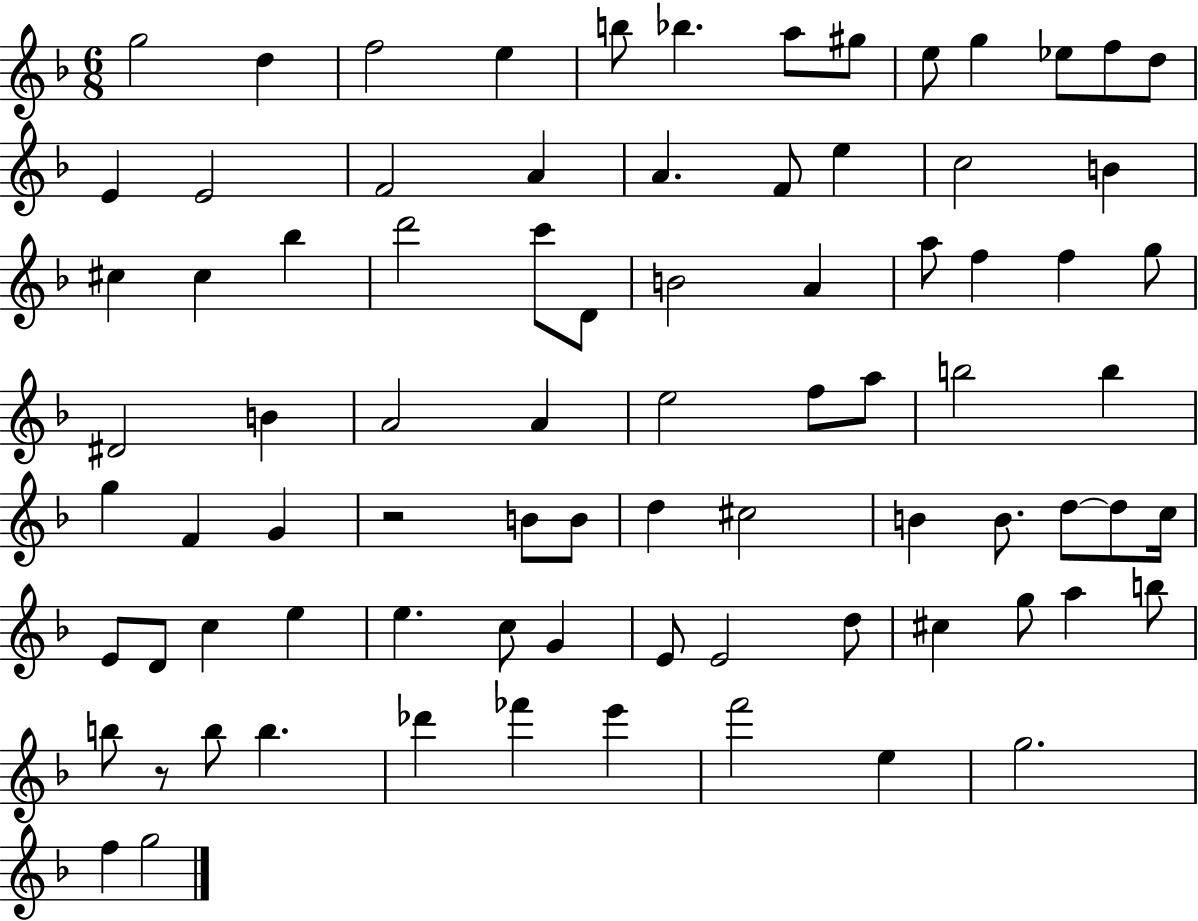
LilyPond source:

{
  \clef treble
  \numericTimeSignature
  \time 6/8
  \key f \major
  g''2 d''4 | f''2 e''4 | b''8 bes''4. a''8 gis''8 | e''8 g''4 ees''8 f''8 d''8 | \break e'4 e'2 | f'2 a'4 | a'4. f'8 e''4 | c''2 b'4 | \break cis''4 cis''4 bes''4 | d'''2 c'''8 d'8 | b'2 a'4 | a''8 f''4 f''4 g''8 | \break dis'2 b'4 | a'2 a'4 | e''2 f''8 a''8 | b''2 b''4 | \break g''4 f'4 g'4 | r2 b'8 b'8 | d''4 cis''2 | b'4 b'8. d''8~ d''8 c''16 | \break e'8 d'8 c''4 e''4 | e''4. c''8 g'4 | e'8 e'2 d''8 | cis''4 g''8 a''4 b''8 | \break b''8 r8 b''8 b''4. | des'''4 fes'''4 e'''4 | f'''2 e''4 | g''2. | \break f''4 g''2 | \bar "|."
}